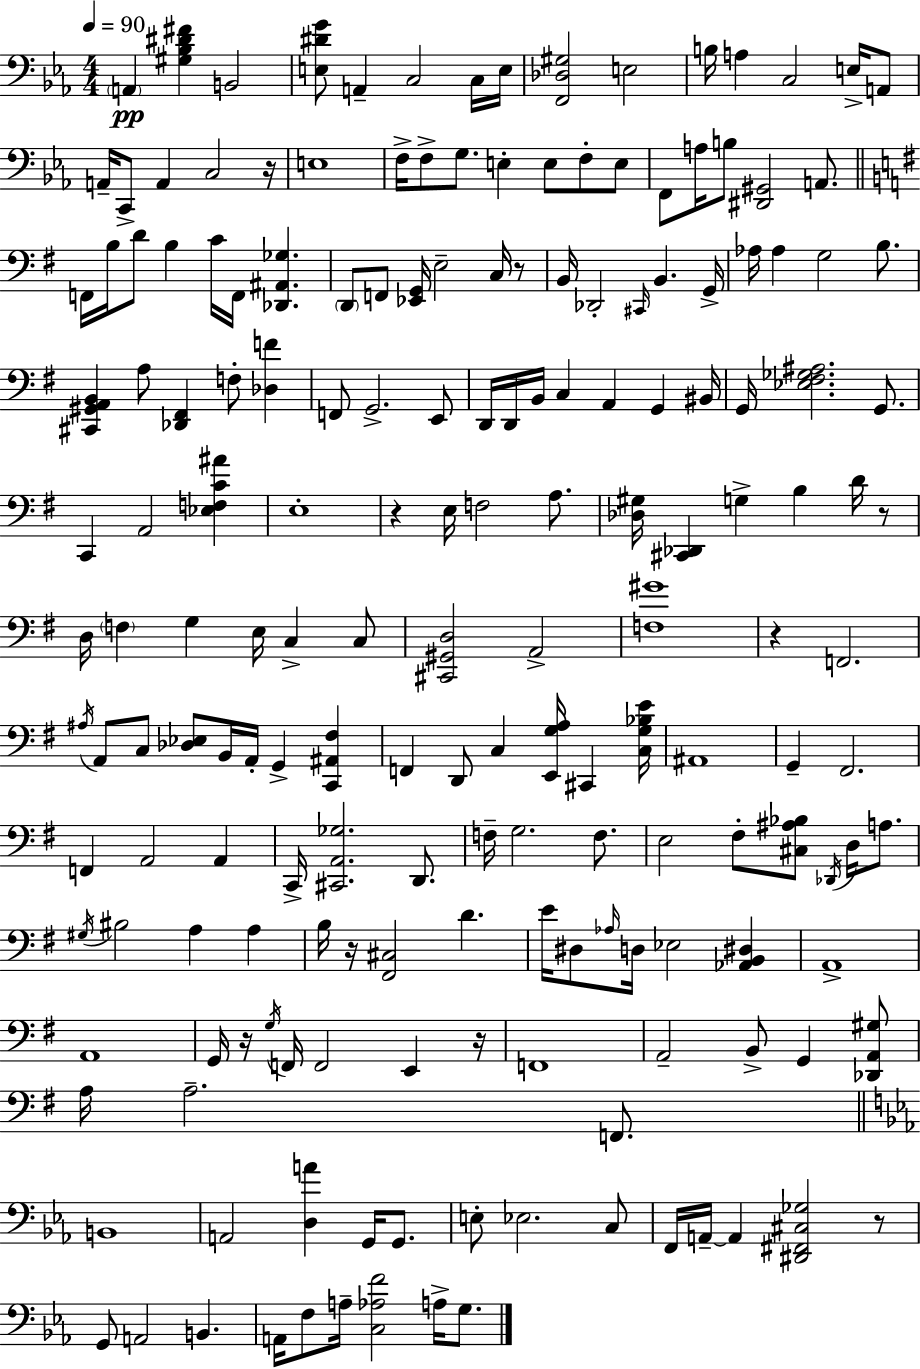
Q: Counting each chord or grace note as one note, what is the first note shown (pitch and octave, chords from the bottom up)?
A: A2